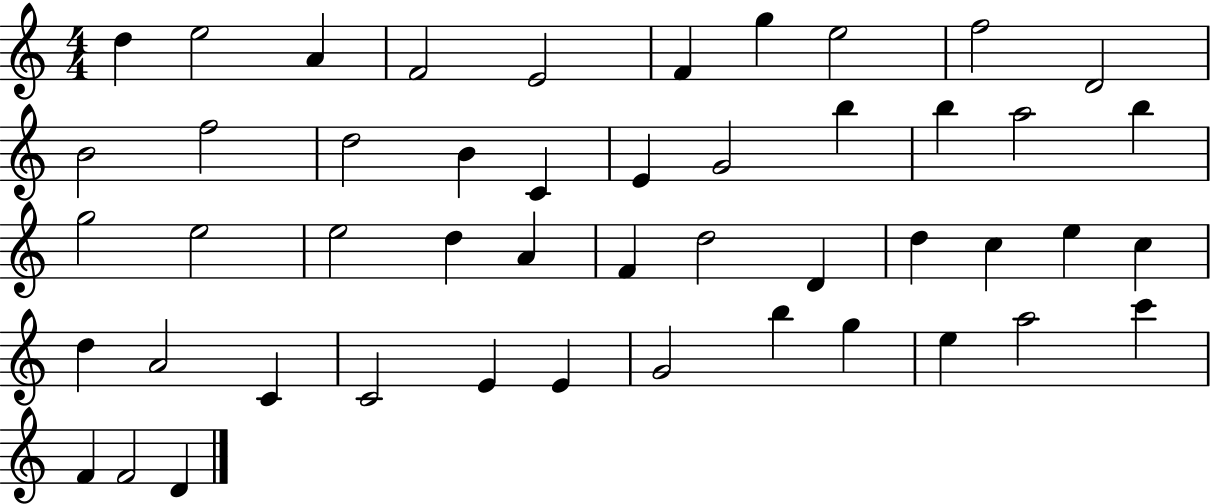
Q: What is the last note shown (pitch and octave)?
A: D4